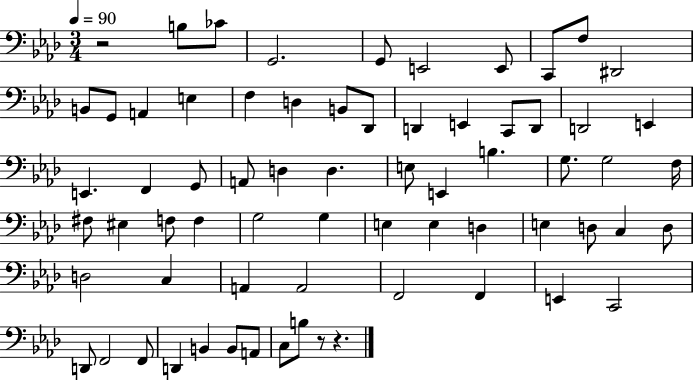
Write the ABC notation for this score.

X:1
T:
M:3/4
L:1/8
Q:1/4=90
K:Ab clef=bass
z4 =B, _C | G,,6 | G,, =E,,4 =E,, | C,, F, ^D,,4 |
=B,, G,, =A,,2 =E,2 | F,2 =D,2 =B,, _D,, | =D,,2 =E,,2 C,, =D,, | =D,,4 =E,,2 |
=E,,3 F,,2 G,, | =A,, =D,2 =D,3 | =E, =E,,2 =B,3 | G,3/2 G,4 F,/2 |
^F, ^E,2 =F, =F,2 | G,4 G,2 | =E,2 =E,2 =D,2 | =E,2 =D, C,2 =D, |
=D,4 C,2 | =A,,2 =A,,4 | F,,4 F,,2 | =E,,2 C,,4 |
=D,, F,,4 F,, | =D,,2 =B,,2 =B,, =A,, | C, =B, z z3 |]